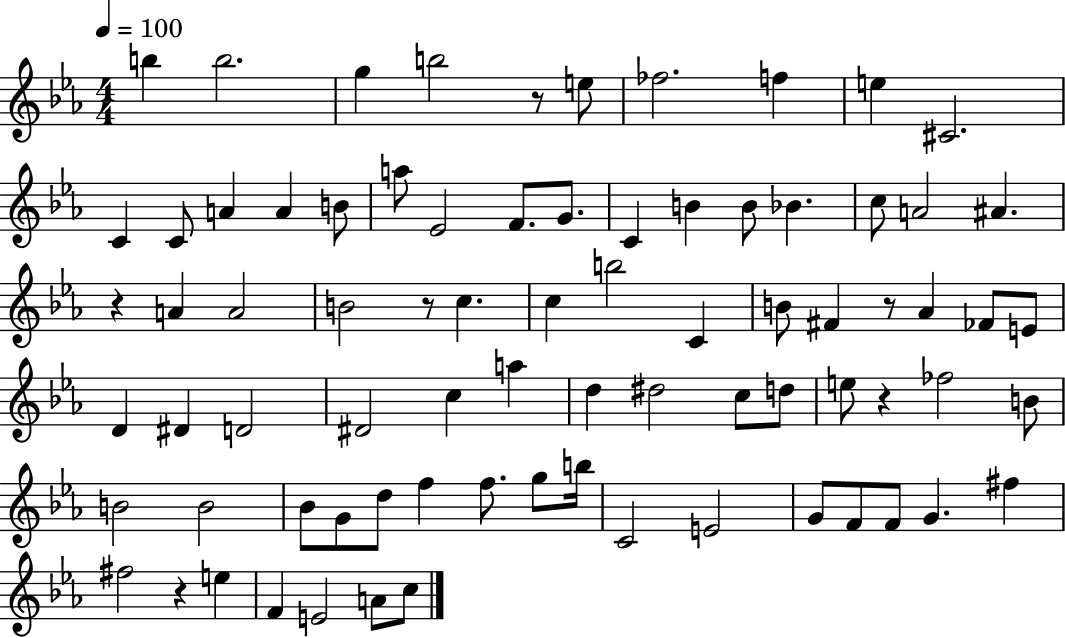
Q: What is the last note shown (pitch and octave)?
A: C5